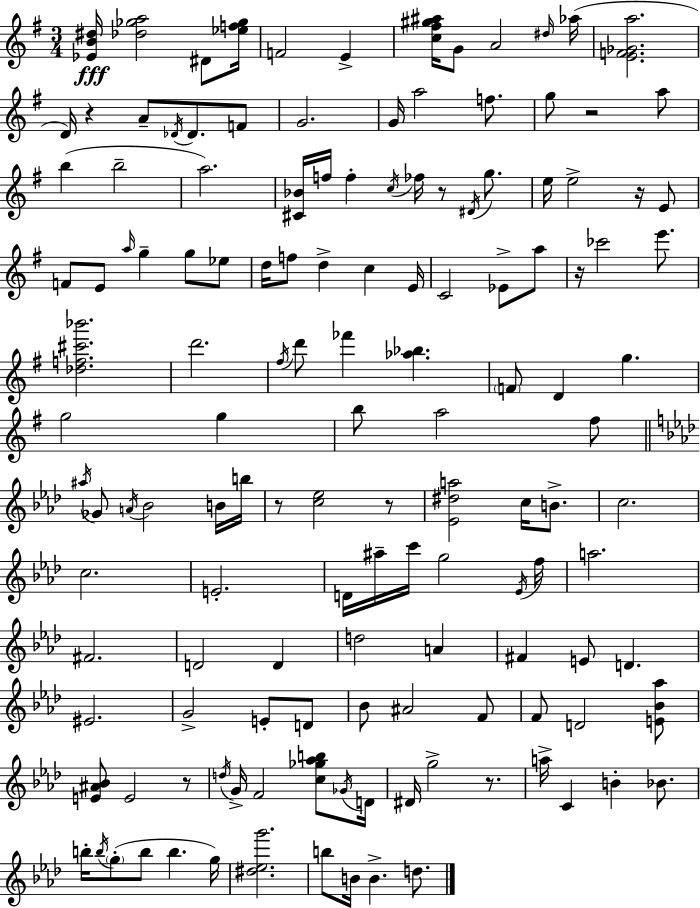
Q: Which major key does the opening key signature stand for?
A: G major